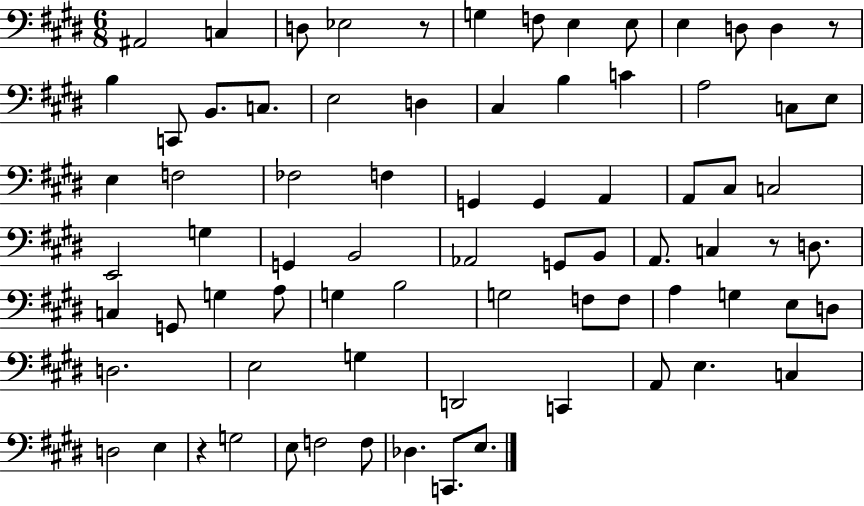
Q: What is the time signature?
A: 6/8